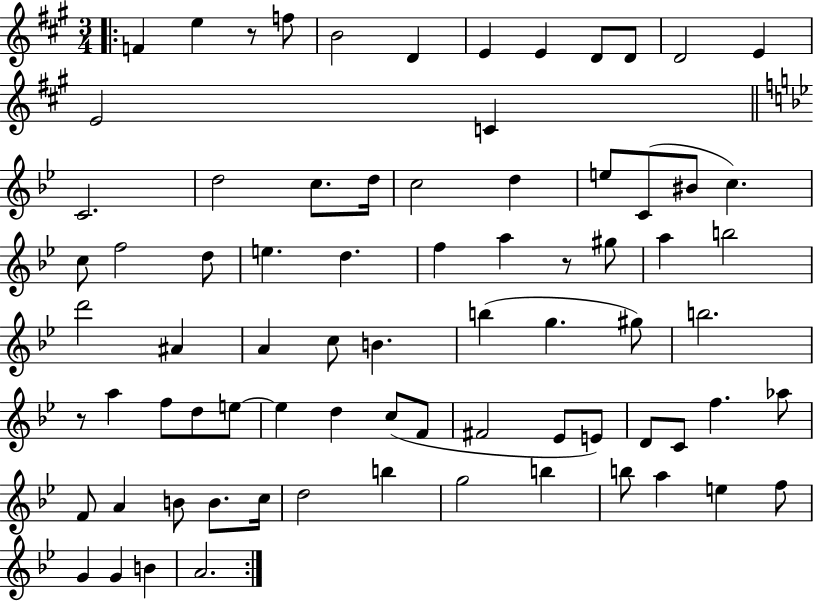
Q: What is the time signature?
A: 3/4